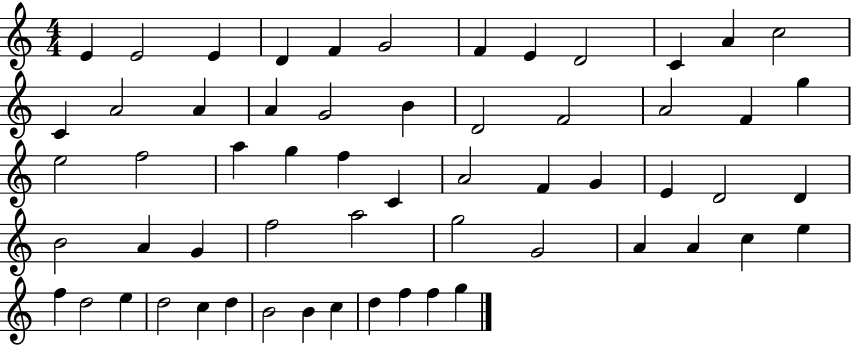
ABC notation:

X:1
T:
M:4/4
L:1/8
K:C
E2 E4 E2 | D2 F2 G4 | F2 E2 D4 | C2 A2 c4 |
C2 A4 A2 | A2 G4 B2 | D4 F4 | A4 F2 g2 |
e4 f4 | a2 g2 f2 C2 | A4 F2 G2 | E2 D4 D2 |
B4 A2 G2 | f4 a4 | g4 G4 | A2 A2 c2 e2 |
f2 d4 e2 | d4 c2 d2 | B4 B2 c2 | d2 f2 f2 g2 |]